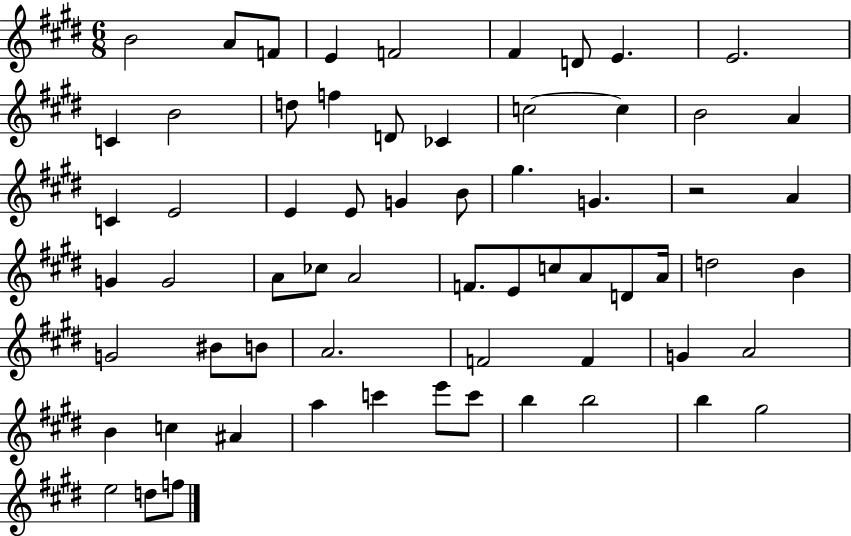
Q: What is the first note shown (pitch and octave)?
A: B4